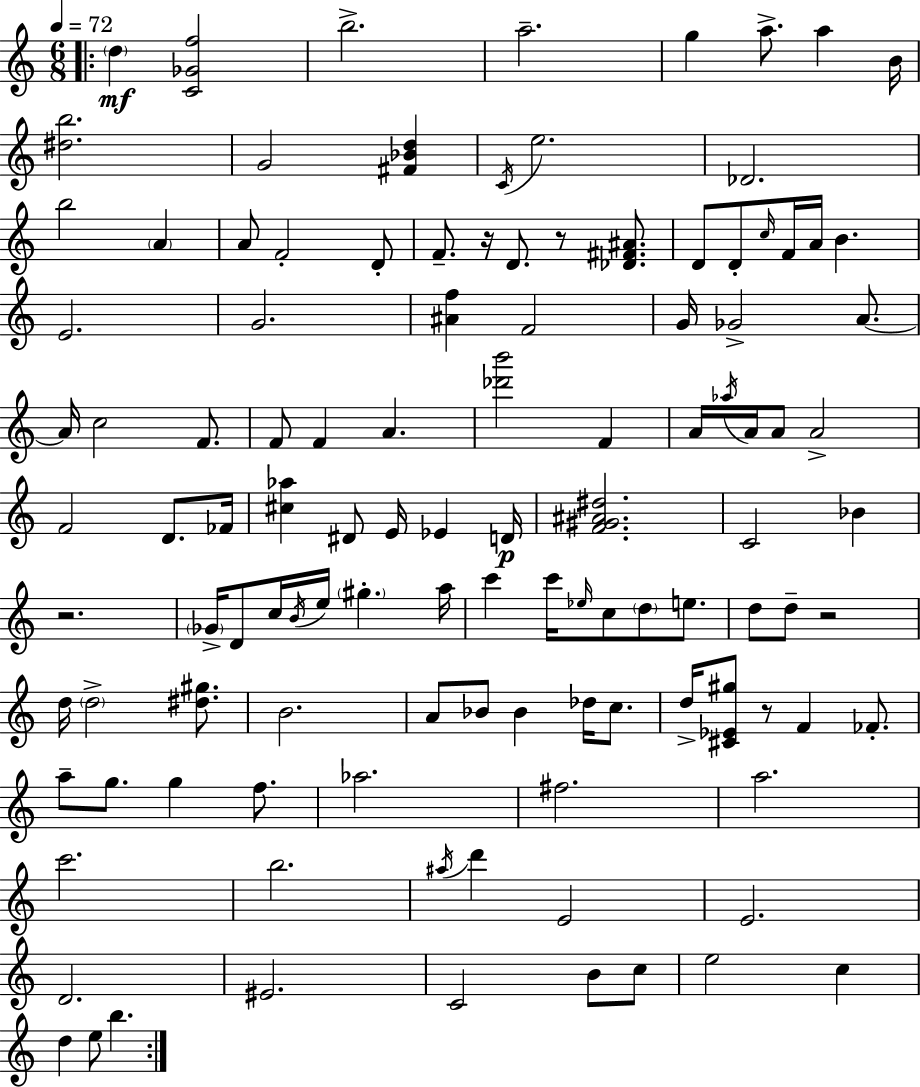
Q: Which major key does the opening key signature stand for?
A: C major